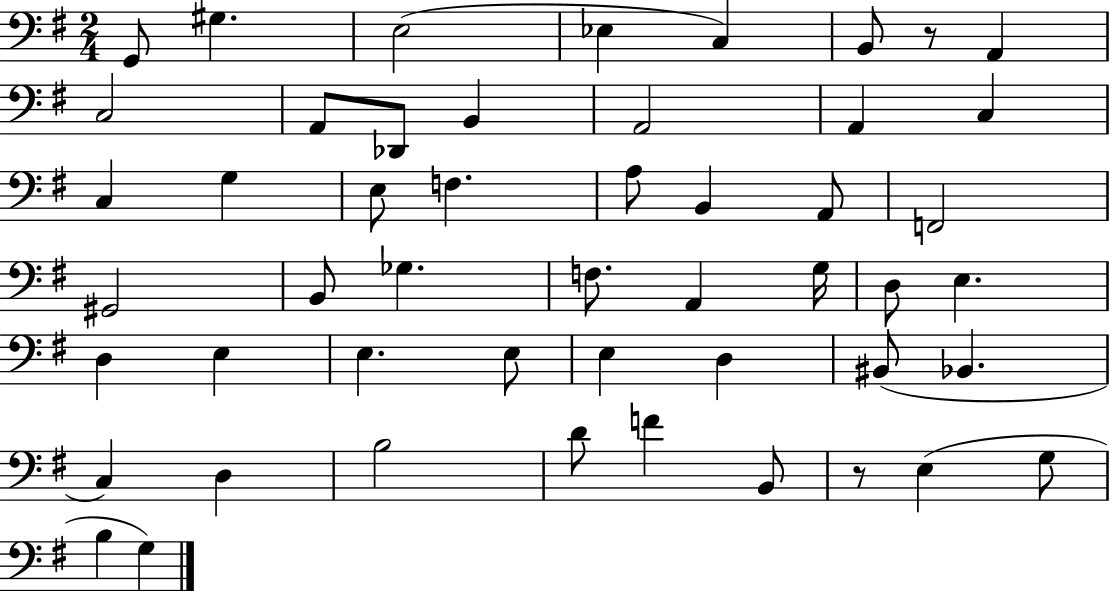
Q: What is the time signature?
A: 2/4